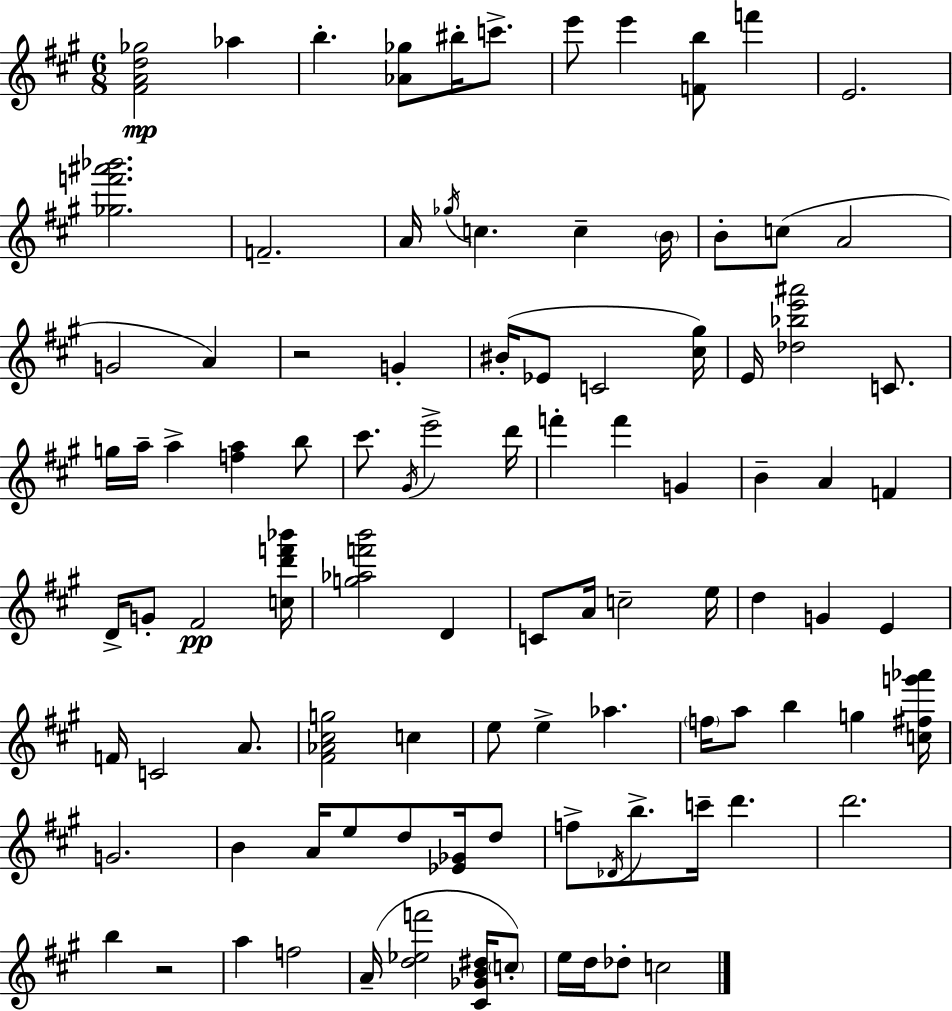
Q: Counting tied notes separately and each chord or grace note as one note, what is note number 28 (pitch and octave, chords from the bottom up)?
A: [C#5,G#5]